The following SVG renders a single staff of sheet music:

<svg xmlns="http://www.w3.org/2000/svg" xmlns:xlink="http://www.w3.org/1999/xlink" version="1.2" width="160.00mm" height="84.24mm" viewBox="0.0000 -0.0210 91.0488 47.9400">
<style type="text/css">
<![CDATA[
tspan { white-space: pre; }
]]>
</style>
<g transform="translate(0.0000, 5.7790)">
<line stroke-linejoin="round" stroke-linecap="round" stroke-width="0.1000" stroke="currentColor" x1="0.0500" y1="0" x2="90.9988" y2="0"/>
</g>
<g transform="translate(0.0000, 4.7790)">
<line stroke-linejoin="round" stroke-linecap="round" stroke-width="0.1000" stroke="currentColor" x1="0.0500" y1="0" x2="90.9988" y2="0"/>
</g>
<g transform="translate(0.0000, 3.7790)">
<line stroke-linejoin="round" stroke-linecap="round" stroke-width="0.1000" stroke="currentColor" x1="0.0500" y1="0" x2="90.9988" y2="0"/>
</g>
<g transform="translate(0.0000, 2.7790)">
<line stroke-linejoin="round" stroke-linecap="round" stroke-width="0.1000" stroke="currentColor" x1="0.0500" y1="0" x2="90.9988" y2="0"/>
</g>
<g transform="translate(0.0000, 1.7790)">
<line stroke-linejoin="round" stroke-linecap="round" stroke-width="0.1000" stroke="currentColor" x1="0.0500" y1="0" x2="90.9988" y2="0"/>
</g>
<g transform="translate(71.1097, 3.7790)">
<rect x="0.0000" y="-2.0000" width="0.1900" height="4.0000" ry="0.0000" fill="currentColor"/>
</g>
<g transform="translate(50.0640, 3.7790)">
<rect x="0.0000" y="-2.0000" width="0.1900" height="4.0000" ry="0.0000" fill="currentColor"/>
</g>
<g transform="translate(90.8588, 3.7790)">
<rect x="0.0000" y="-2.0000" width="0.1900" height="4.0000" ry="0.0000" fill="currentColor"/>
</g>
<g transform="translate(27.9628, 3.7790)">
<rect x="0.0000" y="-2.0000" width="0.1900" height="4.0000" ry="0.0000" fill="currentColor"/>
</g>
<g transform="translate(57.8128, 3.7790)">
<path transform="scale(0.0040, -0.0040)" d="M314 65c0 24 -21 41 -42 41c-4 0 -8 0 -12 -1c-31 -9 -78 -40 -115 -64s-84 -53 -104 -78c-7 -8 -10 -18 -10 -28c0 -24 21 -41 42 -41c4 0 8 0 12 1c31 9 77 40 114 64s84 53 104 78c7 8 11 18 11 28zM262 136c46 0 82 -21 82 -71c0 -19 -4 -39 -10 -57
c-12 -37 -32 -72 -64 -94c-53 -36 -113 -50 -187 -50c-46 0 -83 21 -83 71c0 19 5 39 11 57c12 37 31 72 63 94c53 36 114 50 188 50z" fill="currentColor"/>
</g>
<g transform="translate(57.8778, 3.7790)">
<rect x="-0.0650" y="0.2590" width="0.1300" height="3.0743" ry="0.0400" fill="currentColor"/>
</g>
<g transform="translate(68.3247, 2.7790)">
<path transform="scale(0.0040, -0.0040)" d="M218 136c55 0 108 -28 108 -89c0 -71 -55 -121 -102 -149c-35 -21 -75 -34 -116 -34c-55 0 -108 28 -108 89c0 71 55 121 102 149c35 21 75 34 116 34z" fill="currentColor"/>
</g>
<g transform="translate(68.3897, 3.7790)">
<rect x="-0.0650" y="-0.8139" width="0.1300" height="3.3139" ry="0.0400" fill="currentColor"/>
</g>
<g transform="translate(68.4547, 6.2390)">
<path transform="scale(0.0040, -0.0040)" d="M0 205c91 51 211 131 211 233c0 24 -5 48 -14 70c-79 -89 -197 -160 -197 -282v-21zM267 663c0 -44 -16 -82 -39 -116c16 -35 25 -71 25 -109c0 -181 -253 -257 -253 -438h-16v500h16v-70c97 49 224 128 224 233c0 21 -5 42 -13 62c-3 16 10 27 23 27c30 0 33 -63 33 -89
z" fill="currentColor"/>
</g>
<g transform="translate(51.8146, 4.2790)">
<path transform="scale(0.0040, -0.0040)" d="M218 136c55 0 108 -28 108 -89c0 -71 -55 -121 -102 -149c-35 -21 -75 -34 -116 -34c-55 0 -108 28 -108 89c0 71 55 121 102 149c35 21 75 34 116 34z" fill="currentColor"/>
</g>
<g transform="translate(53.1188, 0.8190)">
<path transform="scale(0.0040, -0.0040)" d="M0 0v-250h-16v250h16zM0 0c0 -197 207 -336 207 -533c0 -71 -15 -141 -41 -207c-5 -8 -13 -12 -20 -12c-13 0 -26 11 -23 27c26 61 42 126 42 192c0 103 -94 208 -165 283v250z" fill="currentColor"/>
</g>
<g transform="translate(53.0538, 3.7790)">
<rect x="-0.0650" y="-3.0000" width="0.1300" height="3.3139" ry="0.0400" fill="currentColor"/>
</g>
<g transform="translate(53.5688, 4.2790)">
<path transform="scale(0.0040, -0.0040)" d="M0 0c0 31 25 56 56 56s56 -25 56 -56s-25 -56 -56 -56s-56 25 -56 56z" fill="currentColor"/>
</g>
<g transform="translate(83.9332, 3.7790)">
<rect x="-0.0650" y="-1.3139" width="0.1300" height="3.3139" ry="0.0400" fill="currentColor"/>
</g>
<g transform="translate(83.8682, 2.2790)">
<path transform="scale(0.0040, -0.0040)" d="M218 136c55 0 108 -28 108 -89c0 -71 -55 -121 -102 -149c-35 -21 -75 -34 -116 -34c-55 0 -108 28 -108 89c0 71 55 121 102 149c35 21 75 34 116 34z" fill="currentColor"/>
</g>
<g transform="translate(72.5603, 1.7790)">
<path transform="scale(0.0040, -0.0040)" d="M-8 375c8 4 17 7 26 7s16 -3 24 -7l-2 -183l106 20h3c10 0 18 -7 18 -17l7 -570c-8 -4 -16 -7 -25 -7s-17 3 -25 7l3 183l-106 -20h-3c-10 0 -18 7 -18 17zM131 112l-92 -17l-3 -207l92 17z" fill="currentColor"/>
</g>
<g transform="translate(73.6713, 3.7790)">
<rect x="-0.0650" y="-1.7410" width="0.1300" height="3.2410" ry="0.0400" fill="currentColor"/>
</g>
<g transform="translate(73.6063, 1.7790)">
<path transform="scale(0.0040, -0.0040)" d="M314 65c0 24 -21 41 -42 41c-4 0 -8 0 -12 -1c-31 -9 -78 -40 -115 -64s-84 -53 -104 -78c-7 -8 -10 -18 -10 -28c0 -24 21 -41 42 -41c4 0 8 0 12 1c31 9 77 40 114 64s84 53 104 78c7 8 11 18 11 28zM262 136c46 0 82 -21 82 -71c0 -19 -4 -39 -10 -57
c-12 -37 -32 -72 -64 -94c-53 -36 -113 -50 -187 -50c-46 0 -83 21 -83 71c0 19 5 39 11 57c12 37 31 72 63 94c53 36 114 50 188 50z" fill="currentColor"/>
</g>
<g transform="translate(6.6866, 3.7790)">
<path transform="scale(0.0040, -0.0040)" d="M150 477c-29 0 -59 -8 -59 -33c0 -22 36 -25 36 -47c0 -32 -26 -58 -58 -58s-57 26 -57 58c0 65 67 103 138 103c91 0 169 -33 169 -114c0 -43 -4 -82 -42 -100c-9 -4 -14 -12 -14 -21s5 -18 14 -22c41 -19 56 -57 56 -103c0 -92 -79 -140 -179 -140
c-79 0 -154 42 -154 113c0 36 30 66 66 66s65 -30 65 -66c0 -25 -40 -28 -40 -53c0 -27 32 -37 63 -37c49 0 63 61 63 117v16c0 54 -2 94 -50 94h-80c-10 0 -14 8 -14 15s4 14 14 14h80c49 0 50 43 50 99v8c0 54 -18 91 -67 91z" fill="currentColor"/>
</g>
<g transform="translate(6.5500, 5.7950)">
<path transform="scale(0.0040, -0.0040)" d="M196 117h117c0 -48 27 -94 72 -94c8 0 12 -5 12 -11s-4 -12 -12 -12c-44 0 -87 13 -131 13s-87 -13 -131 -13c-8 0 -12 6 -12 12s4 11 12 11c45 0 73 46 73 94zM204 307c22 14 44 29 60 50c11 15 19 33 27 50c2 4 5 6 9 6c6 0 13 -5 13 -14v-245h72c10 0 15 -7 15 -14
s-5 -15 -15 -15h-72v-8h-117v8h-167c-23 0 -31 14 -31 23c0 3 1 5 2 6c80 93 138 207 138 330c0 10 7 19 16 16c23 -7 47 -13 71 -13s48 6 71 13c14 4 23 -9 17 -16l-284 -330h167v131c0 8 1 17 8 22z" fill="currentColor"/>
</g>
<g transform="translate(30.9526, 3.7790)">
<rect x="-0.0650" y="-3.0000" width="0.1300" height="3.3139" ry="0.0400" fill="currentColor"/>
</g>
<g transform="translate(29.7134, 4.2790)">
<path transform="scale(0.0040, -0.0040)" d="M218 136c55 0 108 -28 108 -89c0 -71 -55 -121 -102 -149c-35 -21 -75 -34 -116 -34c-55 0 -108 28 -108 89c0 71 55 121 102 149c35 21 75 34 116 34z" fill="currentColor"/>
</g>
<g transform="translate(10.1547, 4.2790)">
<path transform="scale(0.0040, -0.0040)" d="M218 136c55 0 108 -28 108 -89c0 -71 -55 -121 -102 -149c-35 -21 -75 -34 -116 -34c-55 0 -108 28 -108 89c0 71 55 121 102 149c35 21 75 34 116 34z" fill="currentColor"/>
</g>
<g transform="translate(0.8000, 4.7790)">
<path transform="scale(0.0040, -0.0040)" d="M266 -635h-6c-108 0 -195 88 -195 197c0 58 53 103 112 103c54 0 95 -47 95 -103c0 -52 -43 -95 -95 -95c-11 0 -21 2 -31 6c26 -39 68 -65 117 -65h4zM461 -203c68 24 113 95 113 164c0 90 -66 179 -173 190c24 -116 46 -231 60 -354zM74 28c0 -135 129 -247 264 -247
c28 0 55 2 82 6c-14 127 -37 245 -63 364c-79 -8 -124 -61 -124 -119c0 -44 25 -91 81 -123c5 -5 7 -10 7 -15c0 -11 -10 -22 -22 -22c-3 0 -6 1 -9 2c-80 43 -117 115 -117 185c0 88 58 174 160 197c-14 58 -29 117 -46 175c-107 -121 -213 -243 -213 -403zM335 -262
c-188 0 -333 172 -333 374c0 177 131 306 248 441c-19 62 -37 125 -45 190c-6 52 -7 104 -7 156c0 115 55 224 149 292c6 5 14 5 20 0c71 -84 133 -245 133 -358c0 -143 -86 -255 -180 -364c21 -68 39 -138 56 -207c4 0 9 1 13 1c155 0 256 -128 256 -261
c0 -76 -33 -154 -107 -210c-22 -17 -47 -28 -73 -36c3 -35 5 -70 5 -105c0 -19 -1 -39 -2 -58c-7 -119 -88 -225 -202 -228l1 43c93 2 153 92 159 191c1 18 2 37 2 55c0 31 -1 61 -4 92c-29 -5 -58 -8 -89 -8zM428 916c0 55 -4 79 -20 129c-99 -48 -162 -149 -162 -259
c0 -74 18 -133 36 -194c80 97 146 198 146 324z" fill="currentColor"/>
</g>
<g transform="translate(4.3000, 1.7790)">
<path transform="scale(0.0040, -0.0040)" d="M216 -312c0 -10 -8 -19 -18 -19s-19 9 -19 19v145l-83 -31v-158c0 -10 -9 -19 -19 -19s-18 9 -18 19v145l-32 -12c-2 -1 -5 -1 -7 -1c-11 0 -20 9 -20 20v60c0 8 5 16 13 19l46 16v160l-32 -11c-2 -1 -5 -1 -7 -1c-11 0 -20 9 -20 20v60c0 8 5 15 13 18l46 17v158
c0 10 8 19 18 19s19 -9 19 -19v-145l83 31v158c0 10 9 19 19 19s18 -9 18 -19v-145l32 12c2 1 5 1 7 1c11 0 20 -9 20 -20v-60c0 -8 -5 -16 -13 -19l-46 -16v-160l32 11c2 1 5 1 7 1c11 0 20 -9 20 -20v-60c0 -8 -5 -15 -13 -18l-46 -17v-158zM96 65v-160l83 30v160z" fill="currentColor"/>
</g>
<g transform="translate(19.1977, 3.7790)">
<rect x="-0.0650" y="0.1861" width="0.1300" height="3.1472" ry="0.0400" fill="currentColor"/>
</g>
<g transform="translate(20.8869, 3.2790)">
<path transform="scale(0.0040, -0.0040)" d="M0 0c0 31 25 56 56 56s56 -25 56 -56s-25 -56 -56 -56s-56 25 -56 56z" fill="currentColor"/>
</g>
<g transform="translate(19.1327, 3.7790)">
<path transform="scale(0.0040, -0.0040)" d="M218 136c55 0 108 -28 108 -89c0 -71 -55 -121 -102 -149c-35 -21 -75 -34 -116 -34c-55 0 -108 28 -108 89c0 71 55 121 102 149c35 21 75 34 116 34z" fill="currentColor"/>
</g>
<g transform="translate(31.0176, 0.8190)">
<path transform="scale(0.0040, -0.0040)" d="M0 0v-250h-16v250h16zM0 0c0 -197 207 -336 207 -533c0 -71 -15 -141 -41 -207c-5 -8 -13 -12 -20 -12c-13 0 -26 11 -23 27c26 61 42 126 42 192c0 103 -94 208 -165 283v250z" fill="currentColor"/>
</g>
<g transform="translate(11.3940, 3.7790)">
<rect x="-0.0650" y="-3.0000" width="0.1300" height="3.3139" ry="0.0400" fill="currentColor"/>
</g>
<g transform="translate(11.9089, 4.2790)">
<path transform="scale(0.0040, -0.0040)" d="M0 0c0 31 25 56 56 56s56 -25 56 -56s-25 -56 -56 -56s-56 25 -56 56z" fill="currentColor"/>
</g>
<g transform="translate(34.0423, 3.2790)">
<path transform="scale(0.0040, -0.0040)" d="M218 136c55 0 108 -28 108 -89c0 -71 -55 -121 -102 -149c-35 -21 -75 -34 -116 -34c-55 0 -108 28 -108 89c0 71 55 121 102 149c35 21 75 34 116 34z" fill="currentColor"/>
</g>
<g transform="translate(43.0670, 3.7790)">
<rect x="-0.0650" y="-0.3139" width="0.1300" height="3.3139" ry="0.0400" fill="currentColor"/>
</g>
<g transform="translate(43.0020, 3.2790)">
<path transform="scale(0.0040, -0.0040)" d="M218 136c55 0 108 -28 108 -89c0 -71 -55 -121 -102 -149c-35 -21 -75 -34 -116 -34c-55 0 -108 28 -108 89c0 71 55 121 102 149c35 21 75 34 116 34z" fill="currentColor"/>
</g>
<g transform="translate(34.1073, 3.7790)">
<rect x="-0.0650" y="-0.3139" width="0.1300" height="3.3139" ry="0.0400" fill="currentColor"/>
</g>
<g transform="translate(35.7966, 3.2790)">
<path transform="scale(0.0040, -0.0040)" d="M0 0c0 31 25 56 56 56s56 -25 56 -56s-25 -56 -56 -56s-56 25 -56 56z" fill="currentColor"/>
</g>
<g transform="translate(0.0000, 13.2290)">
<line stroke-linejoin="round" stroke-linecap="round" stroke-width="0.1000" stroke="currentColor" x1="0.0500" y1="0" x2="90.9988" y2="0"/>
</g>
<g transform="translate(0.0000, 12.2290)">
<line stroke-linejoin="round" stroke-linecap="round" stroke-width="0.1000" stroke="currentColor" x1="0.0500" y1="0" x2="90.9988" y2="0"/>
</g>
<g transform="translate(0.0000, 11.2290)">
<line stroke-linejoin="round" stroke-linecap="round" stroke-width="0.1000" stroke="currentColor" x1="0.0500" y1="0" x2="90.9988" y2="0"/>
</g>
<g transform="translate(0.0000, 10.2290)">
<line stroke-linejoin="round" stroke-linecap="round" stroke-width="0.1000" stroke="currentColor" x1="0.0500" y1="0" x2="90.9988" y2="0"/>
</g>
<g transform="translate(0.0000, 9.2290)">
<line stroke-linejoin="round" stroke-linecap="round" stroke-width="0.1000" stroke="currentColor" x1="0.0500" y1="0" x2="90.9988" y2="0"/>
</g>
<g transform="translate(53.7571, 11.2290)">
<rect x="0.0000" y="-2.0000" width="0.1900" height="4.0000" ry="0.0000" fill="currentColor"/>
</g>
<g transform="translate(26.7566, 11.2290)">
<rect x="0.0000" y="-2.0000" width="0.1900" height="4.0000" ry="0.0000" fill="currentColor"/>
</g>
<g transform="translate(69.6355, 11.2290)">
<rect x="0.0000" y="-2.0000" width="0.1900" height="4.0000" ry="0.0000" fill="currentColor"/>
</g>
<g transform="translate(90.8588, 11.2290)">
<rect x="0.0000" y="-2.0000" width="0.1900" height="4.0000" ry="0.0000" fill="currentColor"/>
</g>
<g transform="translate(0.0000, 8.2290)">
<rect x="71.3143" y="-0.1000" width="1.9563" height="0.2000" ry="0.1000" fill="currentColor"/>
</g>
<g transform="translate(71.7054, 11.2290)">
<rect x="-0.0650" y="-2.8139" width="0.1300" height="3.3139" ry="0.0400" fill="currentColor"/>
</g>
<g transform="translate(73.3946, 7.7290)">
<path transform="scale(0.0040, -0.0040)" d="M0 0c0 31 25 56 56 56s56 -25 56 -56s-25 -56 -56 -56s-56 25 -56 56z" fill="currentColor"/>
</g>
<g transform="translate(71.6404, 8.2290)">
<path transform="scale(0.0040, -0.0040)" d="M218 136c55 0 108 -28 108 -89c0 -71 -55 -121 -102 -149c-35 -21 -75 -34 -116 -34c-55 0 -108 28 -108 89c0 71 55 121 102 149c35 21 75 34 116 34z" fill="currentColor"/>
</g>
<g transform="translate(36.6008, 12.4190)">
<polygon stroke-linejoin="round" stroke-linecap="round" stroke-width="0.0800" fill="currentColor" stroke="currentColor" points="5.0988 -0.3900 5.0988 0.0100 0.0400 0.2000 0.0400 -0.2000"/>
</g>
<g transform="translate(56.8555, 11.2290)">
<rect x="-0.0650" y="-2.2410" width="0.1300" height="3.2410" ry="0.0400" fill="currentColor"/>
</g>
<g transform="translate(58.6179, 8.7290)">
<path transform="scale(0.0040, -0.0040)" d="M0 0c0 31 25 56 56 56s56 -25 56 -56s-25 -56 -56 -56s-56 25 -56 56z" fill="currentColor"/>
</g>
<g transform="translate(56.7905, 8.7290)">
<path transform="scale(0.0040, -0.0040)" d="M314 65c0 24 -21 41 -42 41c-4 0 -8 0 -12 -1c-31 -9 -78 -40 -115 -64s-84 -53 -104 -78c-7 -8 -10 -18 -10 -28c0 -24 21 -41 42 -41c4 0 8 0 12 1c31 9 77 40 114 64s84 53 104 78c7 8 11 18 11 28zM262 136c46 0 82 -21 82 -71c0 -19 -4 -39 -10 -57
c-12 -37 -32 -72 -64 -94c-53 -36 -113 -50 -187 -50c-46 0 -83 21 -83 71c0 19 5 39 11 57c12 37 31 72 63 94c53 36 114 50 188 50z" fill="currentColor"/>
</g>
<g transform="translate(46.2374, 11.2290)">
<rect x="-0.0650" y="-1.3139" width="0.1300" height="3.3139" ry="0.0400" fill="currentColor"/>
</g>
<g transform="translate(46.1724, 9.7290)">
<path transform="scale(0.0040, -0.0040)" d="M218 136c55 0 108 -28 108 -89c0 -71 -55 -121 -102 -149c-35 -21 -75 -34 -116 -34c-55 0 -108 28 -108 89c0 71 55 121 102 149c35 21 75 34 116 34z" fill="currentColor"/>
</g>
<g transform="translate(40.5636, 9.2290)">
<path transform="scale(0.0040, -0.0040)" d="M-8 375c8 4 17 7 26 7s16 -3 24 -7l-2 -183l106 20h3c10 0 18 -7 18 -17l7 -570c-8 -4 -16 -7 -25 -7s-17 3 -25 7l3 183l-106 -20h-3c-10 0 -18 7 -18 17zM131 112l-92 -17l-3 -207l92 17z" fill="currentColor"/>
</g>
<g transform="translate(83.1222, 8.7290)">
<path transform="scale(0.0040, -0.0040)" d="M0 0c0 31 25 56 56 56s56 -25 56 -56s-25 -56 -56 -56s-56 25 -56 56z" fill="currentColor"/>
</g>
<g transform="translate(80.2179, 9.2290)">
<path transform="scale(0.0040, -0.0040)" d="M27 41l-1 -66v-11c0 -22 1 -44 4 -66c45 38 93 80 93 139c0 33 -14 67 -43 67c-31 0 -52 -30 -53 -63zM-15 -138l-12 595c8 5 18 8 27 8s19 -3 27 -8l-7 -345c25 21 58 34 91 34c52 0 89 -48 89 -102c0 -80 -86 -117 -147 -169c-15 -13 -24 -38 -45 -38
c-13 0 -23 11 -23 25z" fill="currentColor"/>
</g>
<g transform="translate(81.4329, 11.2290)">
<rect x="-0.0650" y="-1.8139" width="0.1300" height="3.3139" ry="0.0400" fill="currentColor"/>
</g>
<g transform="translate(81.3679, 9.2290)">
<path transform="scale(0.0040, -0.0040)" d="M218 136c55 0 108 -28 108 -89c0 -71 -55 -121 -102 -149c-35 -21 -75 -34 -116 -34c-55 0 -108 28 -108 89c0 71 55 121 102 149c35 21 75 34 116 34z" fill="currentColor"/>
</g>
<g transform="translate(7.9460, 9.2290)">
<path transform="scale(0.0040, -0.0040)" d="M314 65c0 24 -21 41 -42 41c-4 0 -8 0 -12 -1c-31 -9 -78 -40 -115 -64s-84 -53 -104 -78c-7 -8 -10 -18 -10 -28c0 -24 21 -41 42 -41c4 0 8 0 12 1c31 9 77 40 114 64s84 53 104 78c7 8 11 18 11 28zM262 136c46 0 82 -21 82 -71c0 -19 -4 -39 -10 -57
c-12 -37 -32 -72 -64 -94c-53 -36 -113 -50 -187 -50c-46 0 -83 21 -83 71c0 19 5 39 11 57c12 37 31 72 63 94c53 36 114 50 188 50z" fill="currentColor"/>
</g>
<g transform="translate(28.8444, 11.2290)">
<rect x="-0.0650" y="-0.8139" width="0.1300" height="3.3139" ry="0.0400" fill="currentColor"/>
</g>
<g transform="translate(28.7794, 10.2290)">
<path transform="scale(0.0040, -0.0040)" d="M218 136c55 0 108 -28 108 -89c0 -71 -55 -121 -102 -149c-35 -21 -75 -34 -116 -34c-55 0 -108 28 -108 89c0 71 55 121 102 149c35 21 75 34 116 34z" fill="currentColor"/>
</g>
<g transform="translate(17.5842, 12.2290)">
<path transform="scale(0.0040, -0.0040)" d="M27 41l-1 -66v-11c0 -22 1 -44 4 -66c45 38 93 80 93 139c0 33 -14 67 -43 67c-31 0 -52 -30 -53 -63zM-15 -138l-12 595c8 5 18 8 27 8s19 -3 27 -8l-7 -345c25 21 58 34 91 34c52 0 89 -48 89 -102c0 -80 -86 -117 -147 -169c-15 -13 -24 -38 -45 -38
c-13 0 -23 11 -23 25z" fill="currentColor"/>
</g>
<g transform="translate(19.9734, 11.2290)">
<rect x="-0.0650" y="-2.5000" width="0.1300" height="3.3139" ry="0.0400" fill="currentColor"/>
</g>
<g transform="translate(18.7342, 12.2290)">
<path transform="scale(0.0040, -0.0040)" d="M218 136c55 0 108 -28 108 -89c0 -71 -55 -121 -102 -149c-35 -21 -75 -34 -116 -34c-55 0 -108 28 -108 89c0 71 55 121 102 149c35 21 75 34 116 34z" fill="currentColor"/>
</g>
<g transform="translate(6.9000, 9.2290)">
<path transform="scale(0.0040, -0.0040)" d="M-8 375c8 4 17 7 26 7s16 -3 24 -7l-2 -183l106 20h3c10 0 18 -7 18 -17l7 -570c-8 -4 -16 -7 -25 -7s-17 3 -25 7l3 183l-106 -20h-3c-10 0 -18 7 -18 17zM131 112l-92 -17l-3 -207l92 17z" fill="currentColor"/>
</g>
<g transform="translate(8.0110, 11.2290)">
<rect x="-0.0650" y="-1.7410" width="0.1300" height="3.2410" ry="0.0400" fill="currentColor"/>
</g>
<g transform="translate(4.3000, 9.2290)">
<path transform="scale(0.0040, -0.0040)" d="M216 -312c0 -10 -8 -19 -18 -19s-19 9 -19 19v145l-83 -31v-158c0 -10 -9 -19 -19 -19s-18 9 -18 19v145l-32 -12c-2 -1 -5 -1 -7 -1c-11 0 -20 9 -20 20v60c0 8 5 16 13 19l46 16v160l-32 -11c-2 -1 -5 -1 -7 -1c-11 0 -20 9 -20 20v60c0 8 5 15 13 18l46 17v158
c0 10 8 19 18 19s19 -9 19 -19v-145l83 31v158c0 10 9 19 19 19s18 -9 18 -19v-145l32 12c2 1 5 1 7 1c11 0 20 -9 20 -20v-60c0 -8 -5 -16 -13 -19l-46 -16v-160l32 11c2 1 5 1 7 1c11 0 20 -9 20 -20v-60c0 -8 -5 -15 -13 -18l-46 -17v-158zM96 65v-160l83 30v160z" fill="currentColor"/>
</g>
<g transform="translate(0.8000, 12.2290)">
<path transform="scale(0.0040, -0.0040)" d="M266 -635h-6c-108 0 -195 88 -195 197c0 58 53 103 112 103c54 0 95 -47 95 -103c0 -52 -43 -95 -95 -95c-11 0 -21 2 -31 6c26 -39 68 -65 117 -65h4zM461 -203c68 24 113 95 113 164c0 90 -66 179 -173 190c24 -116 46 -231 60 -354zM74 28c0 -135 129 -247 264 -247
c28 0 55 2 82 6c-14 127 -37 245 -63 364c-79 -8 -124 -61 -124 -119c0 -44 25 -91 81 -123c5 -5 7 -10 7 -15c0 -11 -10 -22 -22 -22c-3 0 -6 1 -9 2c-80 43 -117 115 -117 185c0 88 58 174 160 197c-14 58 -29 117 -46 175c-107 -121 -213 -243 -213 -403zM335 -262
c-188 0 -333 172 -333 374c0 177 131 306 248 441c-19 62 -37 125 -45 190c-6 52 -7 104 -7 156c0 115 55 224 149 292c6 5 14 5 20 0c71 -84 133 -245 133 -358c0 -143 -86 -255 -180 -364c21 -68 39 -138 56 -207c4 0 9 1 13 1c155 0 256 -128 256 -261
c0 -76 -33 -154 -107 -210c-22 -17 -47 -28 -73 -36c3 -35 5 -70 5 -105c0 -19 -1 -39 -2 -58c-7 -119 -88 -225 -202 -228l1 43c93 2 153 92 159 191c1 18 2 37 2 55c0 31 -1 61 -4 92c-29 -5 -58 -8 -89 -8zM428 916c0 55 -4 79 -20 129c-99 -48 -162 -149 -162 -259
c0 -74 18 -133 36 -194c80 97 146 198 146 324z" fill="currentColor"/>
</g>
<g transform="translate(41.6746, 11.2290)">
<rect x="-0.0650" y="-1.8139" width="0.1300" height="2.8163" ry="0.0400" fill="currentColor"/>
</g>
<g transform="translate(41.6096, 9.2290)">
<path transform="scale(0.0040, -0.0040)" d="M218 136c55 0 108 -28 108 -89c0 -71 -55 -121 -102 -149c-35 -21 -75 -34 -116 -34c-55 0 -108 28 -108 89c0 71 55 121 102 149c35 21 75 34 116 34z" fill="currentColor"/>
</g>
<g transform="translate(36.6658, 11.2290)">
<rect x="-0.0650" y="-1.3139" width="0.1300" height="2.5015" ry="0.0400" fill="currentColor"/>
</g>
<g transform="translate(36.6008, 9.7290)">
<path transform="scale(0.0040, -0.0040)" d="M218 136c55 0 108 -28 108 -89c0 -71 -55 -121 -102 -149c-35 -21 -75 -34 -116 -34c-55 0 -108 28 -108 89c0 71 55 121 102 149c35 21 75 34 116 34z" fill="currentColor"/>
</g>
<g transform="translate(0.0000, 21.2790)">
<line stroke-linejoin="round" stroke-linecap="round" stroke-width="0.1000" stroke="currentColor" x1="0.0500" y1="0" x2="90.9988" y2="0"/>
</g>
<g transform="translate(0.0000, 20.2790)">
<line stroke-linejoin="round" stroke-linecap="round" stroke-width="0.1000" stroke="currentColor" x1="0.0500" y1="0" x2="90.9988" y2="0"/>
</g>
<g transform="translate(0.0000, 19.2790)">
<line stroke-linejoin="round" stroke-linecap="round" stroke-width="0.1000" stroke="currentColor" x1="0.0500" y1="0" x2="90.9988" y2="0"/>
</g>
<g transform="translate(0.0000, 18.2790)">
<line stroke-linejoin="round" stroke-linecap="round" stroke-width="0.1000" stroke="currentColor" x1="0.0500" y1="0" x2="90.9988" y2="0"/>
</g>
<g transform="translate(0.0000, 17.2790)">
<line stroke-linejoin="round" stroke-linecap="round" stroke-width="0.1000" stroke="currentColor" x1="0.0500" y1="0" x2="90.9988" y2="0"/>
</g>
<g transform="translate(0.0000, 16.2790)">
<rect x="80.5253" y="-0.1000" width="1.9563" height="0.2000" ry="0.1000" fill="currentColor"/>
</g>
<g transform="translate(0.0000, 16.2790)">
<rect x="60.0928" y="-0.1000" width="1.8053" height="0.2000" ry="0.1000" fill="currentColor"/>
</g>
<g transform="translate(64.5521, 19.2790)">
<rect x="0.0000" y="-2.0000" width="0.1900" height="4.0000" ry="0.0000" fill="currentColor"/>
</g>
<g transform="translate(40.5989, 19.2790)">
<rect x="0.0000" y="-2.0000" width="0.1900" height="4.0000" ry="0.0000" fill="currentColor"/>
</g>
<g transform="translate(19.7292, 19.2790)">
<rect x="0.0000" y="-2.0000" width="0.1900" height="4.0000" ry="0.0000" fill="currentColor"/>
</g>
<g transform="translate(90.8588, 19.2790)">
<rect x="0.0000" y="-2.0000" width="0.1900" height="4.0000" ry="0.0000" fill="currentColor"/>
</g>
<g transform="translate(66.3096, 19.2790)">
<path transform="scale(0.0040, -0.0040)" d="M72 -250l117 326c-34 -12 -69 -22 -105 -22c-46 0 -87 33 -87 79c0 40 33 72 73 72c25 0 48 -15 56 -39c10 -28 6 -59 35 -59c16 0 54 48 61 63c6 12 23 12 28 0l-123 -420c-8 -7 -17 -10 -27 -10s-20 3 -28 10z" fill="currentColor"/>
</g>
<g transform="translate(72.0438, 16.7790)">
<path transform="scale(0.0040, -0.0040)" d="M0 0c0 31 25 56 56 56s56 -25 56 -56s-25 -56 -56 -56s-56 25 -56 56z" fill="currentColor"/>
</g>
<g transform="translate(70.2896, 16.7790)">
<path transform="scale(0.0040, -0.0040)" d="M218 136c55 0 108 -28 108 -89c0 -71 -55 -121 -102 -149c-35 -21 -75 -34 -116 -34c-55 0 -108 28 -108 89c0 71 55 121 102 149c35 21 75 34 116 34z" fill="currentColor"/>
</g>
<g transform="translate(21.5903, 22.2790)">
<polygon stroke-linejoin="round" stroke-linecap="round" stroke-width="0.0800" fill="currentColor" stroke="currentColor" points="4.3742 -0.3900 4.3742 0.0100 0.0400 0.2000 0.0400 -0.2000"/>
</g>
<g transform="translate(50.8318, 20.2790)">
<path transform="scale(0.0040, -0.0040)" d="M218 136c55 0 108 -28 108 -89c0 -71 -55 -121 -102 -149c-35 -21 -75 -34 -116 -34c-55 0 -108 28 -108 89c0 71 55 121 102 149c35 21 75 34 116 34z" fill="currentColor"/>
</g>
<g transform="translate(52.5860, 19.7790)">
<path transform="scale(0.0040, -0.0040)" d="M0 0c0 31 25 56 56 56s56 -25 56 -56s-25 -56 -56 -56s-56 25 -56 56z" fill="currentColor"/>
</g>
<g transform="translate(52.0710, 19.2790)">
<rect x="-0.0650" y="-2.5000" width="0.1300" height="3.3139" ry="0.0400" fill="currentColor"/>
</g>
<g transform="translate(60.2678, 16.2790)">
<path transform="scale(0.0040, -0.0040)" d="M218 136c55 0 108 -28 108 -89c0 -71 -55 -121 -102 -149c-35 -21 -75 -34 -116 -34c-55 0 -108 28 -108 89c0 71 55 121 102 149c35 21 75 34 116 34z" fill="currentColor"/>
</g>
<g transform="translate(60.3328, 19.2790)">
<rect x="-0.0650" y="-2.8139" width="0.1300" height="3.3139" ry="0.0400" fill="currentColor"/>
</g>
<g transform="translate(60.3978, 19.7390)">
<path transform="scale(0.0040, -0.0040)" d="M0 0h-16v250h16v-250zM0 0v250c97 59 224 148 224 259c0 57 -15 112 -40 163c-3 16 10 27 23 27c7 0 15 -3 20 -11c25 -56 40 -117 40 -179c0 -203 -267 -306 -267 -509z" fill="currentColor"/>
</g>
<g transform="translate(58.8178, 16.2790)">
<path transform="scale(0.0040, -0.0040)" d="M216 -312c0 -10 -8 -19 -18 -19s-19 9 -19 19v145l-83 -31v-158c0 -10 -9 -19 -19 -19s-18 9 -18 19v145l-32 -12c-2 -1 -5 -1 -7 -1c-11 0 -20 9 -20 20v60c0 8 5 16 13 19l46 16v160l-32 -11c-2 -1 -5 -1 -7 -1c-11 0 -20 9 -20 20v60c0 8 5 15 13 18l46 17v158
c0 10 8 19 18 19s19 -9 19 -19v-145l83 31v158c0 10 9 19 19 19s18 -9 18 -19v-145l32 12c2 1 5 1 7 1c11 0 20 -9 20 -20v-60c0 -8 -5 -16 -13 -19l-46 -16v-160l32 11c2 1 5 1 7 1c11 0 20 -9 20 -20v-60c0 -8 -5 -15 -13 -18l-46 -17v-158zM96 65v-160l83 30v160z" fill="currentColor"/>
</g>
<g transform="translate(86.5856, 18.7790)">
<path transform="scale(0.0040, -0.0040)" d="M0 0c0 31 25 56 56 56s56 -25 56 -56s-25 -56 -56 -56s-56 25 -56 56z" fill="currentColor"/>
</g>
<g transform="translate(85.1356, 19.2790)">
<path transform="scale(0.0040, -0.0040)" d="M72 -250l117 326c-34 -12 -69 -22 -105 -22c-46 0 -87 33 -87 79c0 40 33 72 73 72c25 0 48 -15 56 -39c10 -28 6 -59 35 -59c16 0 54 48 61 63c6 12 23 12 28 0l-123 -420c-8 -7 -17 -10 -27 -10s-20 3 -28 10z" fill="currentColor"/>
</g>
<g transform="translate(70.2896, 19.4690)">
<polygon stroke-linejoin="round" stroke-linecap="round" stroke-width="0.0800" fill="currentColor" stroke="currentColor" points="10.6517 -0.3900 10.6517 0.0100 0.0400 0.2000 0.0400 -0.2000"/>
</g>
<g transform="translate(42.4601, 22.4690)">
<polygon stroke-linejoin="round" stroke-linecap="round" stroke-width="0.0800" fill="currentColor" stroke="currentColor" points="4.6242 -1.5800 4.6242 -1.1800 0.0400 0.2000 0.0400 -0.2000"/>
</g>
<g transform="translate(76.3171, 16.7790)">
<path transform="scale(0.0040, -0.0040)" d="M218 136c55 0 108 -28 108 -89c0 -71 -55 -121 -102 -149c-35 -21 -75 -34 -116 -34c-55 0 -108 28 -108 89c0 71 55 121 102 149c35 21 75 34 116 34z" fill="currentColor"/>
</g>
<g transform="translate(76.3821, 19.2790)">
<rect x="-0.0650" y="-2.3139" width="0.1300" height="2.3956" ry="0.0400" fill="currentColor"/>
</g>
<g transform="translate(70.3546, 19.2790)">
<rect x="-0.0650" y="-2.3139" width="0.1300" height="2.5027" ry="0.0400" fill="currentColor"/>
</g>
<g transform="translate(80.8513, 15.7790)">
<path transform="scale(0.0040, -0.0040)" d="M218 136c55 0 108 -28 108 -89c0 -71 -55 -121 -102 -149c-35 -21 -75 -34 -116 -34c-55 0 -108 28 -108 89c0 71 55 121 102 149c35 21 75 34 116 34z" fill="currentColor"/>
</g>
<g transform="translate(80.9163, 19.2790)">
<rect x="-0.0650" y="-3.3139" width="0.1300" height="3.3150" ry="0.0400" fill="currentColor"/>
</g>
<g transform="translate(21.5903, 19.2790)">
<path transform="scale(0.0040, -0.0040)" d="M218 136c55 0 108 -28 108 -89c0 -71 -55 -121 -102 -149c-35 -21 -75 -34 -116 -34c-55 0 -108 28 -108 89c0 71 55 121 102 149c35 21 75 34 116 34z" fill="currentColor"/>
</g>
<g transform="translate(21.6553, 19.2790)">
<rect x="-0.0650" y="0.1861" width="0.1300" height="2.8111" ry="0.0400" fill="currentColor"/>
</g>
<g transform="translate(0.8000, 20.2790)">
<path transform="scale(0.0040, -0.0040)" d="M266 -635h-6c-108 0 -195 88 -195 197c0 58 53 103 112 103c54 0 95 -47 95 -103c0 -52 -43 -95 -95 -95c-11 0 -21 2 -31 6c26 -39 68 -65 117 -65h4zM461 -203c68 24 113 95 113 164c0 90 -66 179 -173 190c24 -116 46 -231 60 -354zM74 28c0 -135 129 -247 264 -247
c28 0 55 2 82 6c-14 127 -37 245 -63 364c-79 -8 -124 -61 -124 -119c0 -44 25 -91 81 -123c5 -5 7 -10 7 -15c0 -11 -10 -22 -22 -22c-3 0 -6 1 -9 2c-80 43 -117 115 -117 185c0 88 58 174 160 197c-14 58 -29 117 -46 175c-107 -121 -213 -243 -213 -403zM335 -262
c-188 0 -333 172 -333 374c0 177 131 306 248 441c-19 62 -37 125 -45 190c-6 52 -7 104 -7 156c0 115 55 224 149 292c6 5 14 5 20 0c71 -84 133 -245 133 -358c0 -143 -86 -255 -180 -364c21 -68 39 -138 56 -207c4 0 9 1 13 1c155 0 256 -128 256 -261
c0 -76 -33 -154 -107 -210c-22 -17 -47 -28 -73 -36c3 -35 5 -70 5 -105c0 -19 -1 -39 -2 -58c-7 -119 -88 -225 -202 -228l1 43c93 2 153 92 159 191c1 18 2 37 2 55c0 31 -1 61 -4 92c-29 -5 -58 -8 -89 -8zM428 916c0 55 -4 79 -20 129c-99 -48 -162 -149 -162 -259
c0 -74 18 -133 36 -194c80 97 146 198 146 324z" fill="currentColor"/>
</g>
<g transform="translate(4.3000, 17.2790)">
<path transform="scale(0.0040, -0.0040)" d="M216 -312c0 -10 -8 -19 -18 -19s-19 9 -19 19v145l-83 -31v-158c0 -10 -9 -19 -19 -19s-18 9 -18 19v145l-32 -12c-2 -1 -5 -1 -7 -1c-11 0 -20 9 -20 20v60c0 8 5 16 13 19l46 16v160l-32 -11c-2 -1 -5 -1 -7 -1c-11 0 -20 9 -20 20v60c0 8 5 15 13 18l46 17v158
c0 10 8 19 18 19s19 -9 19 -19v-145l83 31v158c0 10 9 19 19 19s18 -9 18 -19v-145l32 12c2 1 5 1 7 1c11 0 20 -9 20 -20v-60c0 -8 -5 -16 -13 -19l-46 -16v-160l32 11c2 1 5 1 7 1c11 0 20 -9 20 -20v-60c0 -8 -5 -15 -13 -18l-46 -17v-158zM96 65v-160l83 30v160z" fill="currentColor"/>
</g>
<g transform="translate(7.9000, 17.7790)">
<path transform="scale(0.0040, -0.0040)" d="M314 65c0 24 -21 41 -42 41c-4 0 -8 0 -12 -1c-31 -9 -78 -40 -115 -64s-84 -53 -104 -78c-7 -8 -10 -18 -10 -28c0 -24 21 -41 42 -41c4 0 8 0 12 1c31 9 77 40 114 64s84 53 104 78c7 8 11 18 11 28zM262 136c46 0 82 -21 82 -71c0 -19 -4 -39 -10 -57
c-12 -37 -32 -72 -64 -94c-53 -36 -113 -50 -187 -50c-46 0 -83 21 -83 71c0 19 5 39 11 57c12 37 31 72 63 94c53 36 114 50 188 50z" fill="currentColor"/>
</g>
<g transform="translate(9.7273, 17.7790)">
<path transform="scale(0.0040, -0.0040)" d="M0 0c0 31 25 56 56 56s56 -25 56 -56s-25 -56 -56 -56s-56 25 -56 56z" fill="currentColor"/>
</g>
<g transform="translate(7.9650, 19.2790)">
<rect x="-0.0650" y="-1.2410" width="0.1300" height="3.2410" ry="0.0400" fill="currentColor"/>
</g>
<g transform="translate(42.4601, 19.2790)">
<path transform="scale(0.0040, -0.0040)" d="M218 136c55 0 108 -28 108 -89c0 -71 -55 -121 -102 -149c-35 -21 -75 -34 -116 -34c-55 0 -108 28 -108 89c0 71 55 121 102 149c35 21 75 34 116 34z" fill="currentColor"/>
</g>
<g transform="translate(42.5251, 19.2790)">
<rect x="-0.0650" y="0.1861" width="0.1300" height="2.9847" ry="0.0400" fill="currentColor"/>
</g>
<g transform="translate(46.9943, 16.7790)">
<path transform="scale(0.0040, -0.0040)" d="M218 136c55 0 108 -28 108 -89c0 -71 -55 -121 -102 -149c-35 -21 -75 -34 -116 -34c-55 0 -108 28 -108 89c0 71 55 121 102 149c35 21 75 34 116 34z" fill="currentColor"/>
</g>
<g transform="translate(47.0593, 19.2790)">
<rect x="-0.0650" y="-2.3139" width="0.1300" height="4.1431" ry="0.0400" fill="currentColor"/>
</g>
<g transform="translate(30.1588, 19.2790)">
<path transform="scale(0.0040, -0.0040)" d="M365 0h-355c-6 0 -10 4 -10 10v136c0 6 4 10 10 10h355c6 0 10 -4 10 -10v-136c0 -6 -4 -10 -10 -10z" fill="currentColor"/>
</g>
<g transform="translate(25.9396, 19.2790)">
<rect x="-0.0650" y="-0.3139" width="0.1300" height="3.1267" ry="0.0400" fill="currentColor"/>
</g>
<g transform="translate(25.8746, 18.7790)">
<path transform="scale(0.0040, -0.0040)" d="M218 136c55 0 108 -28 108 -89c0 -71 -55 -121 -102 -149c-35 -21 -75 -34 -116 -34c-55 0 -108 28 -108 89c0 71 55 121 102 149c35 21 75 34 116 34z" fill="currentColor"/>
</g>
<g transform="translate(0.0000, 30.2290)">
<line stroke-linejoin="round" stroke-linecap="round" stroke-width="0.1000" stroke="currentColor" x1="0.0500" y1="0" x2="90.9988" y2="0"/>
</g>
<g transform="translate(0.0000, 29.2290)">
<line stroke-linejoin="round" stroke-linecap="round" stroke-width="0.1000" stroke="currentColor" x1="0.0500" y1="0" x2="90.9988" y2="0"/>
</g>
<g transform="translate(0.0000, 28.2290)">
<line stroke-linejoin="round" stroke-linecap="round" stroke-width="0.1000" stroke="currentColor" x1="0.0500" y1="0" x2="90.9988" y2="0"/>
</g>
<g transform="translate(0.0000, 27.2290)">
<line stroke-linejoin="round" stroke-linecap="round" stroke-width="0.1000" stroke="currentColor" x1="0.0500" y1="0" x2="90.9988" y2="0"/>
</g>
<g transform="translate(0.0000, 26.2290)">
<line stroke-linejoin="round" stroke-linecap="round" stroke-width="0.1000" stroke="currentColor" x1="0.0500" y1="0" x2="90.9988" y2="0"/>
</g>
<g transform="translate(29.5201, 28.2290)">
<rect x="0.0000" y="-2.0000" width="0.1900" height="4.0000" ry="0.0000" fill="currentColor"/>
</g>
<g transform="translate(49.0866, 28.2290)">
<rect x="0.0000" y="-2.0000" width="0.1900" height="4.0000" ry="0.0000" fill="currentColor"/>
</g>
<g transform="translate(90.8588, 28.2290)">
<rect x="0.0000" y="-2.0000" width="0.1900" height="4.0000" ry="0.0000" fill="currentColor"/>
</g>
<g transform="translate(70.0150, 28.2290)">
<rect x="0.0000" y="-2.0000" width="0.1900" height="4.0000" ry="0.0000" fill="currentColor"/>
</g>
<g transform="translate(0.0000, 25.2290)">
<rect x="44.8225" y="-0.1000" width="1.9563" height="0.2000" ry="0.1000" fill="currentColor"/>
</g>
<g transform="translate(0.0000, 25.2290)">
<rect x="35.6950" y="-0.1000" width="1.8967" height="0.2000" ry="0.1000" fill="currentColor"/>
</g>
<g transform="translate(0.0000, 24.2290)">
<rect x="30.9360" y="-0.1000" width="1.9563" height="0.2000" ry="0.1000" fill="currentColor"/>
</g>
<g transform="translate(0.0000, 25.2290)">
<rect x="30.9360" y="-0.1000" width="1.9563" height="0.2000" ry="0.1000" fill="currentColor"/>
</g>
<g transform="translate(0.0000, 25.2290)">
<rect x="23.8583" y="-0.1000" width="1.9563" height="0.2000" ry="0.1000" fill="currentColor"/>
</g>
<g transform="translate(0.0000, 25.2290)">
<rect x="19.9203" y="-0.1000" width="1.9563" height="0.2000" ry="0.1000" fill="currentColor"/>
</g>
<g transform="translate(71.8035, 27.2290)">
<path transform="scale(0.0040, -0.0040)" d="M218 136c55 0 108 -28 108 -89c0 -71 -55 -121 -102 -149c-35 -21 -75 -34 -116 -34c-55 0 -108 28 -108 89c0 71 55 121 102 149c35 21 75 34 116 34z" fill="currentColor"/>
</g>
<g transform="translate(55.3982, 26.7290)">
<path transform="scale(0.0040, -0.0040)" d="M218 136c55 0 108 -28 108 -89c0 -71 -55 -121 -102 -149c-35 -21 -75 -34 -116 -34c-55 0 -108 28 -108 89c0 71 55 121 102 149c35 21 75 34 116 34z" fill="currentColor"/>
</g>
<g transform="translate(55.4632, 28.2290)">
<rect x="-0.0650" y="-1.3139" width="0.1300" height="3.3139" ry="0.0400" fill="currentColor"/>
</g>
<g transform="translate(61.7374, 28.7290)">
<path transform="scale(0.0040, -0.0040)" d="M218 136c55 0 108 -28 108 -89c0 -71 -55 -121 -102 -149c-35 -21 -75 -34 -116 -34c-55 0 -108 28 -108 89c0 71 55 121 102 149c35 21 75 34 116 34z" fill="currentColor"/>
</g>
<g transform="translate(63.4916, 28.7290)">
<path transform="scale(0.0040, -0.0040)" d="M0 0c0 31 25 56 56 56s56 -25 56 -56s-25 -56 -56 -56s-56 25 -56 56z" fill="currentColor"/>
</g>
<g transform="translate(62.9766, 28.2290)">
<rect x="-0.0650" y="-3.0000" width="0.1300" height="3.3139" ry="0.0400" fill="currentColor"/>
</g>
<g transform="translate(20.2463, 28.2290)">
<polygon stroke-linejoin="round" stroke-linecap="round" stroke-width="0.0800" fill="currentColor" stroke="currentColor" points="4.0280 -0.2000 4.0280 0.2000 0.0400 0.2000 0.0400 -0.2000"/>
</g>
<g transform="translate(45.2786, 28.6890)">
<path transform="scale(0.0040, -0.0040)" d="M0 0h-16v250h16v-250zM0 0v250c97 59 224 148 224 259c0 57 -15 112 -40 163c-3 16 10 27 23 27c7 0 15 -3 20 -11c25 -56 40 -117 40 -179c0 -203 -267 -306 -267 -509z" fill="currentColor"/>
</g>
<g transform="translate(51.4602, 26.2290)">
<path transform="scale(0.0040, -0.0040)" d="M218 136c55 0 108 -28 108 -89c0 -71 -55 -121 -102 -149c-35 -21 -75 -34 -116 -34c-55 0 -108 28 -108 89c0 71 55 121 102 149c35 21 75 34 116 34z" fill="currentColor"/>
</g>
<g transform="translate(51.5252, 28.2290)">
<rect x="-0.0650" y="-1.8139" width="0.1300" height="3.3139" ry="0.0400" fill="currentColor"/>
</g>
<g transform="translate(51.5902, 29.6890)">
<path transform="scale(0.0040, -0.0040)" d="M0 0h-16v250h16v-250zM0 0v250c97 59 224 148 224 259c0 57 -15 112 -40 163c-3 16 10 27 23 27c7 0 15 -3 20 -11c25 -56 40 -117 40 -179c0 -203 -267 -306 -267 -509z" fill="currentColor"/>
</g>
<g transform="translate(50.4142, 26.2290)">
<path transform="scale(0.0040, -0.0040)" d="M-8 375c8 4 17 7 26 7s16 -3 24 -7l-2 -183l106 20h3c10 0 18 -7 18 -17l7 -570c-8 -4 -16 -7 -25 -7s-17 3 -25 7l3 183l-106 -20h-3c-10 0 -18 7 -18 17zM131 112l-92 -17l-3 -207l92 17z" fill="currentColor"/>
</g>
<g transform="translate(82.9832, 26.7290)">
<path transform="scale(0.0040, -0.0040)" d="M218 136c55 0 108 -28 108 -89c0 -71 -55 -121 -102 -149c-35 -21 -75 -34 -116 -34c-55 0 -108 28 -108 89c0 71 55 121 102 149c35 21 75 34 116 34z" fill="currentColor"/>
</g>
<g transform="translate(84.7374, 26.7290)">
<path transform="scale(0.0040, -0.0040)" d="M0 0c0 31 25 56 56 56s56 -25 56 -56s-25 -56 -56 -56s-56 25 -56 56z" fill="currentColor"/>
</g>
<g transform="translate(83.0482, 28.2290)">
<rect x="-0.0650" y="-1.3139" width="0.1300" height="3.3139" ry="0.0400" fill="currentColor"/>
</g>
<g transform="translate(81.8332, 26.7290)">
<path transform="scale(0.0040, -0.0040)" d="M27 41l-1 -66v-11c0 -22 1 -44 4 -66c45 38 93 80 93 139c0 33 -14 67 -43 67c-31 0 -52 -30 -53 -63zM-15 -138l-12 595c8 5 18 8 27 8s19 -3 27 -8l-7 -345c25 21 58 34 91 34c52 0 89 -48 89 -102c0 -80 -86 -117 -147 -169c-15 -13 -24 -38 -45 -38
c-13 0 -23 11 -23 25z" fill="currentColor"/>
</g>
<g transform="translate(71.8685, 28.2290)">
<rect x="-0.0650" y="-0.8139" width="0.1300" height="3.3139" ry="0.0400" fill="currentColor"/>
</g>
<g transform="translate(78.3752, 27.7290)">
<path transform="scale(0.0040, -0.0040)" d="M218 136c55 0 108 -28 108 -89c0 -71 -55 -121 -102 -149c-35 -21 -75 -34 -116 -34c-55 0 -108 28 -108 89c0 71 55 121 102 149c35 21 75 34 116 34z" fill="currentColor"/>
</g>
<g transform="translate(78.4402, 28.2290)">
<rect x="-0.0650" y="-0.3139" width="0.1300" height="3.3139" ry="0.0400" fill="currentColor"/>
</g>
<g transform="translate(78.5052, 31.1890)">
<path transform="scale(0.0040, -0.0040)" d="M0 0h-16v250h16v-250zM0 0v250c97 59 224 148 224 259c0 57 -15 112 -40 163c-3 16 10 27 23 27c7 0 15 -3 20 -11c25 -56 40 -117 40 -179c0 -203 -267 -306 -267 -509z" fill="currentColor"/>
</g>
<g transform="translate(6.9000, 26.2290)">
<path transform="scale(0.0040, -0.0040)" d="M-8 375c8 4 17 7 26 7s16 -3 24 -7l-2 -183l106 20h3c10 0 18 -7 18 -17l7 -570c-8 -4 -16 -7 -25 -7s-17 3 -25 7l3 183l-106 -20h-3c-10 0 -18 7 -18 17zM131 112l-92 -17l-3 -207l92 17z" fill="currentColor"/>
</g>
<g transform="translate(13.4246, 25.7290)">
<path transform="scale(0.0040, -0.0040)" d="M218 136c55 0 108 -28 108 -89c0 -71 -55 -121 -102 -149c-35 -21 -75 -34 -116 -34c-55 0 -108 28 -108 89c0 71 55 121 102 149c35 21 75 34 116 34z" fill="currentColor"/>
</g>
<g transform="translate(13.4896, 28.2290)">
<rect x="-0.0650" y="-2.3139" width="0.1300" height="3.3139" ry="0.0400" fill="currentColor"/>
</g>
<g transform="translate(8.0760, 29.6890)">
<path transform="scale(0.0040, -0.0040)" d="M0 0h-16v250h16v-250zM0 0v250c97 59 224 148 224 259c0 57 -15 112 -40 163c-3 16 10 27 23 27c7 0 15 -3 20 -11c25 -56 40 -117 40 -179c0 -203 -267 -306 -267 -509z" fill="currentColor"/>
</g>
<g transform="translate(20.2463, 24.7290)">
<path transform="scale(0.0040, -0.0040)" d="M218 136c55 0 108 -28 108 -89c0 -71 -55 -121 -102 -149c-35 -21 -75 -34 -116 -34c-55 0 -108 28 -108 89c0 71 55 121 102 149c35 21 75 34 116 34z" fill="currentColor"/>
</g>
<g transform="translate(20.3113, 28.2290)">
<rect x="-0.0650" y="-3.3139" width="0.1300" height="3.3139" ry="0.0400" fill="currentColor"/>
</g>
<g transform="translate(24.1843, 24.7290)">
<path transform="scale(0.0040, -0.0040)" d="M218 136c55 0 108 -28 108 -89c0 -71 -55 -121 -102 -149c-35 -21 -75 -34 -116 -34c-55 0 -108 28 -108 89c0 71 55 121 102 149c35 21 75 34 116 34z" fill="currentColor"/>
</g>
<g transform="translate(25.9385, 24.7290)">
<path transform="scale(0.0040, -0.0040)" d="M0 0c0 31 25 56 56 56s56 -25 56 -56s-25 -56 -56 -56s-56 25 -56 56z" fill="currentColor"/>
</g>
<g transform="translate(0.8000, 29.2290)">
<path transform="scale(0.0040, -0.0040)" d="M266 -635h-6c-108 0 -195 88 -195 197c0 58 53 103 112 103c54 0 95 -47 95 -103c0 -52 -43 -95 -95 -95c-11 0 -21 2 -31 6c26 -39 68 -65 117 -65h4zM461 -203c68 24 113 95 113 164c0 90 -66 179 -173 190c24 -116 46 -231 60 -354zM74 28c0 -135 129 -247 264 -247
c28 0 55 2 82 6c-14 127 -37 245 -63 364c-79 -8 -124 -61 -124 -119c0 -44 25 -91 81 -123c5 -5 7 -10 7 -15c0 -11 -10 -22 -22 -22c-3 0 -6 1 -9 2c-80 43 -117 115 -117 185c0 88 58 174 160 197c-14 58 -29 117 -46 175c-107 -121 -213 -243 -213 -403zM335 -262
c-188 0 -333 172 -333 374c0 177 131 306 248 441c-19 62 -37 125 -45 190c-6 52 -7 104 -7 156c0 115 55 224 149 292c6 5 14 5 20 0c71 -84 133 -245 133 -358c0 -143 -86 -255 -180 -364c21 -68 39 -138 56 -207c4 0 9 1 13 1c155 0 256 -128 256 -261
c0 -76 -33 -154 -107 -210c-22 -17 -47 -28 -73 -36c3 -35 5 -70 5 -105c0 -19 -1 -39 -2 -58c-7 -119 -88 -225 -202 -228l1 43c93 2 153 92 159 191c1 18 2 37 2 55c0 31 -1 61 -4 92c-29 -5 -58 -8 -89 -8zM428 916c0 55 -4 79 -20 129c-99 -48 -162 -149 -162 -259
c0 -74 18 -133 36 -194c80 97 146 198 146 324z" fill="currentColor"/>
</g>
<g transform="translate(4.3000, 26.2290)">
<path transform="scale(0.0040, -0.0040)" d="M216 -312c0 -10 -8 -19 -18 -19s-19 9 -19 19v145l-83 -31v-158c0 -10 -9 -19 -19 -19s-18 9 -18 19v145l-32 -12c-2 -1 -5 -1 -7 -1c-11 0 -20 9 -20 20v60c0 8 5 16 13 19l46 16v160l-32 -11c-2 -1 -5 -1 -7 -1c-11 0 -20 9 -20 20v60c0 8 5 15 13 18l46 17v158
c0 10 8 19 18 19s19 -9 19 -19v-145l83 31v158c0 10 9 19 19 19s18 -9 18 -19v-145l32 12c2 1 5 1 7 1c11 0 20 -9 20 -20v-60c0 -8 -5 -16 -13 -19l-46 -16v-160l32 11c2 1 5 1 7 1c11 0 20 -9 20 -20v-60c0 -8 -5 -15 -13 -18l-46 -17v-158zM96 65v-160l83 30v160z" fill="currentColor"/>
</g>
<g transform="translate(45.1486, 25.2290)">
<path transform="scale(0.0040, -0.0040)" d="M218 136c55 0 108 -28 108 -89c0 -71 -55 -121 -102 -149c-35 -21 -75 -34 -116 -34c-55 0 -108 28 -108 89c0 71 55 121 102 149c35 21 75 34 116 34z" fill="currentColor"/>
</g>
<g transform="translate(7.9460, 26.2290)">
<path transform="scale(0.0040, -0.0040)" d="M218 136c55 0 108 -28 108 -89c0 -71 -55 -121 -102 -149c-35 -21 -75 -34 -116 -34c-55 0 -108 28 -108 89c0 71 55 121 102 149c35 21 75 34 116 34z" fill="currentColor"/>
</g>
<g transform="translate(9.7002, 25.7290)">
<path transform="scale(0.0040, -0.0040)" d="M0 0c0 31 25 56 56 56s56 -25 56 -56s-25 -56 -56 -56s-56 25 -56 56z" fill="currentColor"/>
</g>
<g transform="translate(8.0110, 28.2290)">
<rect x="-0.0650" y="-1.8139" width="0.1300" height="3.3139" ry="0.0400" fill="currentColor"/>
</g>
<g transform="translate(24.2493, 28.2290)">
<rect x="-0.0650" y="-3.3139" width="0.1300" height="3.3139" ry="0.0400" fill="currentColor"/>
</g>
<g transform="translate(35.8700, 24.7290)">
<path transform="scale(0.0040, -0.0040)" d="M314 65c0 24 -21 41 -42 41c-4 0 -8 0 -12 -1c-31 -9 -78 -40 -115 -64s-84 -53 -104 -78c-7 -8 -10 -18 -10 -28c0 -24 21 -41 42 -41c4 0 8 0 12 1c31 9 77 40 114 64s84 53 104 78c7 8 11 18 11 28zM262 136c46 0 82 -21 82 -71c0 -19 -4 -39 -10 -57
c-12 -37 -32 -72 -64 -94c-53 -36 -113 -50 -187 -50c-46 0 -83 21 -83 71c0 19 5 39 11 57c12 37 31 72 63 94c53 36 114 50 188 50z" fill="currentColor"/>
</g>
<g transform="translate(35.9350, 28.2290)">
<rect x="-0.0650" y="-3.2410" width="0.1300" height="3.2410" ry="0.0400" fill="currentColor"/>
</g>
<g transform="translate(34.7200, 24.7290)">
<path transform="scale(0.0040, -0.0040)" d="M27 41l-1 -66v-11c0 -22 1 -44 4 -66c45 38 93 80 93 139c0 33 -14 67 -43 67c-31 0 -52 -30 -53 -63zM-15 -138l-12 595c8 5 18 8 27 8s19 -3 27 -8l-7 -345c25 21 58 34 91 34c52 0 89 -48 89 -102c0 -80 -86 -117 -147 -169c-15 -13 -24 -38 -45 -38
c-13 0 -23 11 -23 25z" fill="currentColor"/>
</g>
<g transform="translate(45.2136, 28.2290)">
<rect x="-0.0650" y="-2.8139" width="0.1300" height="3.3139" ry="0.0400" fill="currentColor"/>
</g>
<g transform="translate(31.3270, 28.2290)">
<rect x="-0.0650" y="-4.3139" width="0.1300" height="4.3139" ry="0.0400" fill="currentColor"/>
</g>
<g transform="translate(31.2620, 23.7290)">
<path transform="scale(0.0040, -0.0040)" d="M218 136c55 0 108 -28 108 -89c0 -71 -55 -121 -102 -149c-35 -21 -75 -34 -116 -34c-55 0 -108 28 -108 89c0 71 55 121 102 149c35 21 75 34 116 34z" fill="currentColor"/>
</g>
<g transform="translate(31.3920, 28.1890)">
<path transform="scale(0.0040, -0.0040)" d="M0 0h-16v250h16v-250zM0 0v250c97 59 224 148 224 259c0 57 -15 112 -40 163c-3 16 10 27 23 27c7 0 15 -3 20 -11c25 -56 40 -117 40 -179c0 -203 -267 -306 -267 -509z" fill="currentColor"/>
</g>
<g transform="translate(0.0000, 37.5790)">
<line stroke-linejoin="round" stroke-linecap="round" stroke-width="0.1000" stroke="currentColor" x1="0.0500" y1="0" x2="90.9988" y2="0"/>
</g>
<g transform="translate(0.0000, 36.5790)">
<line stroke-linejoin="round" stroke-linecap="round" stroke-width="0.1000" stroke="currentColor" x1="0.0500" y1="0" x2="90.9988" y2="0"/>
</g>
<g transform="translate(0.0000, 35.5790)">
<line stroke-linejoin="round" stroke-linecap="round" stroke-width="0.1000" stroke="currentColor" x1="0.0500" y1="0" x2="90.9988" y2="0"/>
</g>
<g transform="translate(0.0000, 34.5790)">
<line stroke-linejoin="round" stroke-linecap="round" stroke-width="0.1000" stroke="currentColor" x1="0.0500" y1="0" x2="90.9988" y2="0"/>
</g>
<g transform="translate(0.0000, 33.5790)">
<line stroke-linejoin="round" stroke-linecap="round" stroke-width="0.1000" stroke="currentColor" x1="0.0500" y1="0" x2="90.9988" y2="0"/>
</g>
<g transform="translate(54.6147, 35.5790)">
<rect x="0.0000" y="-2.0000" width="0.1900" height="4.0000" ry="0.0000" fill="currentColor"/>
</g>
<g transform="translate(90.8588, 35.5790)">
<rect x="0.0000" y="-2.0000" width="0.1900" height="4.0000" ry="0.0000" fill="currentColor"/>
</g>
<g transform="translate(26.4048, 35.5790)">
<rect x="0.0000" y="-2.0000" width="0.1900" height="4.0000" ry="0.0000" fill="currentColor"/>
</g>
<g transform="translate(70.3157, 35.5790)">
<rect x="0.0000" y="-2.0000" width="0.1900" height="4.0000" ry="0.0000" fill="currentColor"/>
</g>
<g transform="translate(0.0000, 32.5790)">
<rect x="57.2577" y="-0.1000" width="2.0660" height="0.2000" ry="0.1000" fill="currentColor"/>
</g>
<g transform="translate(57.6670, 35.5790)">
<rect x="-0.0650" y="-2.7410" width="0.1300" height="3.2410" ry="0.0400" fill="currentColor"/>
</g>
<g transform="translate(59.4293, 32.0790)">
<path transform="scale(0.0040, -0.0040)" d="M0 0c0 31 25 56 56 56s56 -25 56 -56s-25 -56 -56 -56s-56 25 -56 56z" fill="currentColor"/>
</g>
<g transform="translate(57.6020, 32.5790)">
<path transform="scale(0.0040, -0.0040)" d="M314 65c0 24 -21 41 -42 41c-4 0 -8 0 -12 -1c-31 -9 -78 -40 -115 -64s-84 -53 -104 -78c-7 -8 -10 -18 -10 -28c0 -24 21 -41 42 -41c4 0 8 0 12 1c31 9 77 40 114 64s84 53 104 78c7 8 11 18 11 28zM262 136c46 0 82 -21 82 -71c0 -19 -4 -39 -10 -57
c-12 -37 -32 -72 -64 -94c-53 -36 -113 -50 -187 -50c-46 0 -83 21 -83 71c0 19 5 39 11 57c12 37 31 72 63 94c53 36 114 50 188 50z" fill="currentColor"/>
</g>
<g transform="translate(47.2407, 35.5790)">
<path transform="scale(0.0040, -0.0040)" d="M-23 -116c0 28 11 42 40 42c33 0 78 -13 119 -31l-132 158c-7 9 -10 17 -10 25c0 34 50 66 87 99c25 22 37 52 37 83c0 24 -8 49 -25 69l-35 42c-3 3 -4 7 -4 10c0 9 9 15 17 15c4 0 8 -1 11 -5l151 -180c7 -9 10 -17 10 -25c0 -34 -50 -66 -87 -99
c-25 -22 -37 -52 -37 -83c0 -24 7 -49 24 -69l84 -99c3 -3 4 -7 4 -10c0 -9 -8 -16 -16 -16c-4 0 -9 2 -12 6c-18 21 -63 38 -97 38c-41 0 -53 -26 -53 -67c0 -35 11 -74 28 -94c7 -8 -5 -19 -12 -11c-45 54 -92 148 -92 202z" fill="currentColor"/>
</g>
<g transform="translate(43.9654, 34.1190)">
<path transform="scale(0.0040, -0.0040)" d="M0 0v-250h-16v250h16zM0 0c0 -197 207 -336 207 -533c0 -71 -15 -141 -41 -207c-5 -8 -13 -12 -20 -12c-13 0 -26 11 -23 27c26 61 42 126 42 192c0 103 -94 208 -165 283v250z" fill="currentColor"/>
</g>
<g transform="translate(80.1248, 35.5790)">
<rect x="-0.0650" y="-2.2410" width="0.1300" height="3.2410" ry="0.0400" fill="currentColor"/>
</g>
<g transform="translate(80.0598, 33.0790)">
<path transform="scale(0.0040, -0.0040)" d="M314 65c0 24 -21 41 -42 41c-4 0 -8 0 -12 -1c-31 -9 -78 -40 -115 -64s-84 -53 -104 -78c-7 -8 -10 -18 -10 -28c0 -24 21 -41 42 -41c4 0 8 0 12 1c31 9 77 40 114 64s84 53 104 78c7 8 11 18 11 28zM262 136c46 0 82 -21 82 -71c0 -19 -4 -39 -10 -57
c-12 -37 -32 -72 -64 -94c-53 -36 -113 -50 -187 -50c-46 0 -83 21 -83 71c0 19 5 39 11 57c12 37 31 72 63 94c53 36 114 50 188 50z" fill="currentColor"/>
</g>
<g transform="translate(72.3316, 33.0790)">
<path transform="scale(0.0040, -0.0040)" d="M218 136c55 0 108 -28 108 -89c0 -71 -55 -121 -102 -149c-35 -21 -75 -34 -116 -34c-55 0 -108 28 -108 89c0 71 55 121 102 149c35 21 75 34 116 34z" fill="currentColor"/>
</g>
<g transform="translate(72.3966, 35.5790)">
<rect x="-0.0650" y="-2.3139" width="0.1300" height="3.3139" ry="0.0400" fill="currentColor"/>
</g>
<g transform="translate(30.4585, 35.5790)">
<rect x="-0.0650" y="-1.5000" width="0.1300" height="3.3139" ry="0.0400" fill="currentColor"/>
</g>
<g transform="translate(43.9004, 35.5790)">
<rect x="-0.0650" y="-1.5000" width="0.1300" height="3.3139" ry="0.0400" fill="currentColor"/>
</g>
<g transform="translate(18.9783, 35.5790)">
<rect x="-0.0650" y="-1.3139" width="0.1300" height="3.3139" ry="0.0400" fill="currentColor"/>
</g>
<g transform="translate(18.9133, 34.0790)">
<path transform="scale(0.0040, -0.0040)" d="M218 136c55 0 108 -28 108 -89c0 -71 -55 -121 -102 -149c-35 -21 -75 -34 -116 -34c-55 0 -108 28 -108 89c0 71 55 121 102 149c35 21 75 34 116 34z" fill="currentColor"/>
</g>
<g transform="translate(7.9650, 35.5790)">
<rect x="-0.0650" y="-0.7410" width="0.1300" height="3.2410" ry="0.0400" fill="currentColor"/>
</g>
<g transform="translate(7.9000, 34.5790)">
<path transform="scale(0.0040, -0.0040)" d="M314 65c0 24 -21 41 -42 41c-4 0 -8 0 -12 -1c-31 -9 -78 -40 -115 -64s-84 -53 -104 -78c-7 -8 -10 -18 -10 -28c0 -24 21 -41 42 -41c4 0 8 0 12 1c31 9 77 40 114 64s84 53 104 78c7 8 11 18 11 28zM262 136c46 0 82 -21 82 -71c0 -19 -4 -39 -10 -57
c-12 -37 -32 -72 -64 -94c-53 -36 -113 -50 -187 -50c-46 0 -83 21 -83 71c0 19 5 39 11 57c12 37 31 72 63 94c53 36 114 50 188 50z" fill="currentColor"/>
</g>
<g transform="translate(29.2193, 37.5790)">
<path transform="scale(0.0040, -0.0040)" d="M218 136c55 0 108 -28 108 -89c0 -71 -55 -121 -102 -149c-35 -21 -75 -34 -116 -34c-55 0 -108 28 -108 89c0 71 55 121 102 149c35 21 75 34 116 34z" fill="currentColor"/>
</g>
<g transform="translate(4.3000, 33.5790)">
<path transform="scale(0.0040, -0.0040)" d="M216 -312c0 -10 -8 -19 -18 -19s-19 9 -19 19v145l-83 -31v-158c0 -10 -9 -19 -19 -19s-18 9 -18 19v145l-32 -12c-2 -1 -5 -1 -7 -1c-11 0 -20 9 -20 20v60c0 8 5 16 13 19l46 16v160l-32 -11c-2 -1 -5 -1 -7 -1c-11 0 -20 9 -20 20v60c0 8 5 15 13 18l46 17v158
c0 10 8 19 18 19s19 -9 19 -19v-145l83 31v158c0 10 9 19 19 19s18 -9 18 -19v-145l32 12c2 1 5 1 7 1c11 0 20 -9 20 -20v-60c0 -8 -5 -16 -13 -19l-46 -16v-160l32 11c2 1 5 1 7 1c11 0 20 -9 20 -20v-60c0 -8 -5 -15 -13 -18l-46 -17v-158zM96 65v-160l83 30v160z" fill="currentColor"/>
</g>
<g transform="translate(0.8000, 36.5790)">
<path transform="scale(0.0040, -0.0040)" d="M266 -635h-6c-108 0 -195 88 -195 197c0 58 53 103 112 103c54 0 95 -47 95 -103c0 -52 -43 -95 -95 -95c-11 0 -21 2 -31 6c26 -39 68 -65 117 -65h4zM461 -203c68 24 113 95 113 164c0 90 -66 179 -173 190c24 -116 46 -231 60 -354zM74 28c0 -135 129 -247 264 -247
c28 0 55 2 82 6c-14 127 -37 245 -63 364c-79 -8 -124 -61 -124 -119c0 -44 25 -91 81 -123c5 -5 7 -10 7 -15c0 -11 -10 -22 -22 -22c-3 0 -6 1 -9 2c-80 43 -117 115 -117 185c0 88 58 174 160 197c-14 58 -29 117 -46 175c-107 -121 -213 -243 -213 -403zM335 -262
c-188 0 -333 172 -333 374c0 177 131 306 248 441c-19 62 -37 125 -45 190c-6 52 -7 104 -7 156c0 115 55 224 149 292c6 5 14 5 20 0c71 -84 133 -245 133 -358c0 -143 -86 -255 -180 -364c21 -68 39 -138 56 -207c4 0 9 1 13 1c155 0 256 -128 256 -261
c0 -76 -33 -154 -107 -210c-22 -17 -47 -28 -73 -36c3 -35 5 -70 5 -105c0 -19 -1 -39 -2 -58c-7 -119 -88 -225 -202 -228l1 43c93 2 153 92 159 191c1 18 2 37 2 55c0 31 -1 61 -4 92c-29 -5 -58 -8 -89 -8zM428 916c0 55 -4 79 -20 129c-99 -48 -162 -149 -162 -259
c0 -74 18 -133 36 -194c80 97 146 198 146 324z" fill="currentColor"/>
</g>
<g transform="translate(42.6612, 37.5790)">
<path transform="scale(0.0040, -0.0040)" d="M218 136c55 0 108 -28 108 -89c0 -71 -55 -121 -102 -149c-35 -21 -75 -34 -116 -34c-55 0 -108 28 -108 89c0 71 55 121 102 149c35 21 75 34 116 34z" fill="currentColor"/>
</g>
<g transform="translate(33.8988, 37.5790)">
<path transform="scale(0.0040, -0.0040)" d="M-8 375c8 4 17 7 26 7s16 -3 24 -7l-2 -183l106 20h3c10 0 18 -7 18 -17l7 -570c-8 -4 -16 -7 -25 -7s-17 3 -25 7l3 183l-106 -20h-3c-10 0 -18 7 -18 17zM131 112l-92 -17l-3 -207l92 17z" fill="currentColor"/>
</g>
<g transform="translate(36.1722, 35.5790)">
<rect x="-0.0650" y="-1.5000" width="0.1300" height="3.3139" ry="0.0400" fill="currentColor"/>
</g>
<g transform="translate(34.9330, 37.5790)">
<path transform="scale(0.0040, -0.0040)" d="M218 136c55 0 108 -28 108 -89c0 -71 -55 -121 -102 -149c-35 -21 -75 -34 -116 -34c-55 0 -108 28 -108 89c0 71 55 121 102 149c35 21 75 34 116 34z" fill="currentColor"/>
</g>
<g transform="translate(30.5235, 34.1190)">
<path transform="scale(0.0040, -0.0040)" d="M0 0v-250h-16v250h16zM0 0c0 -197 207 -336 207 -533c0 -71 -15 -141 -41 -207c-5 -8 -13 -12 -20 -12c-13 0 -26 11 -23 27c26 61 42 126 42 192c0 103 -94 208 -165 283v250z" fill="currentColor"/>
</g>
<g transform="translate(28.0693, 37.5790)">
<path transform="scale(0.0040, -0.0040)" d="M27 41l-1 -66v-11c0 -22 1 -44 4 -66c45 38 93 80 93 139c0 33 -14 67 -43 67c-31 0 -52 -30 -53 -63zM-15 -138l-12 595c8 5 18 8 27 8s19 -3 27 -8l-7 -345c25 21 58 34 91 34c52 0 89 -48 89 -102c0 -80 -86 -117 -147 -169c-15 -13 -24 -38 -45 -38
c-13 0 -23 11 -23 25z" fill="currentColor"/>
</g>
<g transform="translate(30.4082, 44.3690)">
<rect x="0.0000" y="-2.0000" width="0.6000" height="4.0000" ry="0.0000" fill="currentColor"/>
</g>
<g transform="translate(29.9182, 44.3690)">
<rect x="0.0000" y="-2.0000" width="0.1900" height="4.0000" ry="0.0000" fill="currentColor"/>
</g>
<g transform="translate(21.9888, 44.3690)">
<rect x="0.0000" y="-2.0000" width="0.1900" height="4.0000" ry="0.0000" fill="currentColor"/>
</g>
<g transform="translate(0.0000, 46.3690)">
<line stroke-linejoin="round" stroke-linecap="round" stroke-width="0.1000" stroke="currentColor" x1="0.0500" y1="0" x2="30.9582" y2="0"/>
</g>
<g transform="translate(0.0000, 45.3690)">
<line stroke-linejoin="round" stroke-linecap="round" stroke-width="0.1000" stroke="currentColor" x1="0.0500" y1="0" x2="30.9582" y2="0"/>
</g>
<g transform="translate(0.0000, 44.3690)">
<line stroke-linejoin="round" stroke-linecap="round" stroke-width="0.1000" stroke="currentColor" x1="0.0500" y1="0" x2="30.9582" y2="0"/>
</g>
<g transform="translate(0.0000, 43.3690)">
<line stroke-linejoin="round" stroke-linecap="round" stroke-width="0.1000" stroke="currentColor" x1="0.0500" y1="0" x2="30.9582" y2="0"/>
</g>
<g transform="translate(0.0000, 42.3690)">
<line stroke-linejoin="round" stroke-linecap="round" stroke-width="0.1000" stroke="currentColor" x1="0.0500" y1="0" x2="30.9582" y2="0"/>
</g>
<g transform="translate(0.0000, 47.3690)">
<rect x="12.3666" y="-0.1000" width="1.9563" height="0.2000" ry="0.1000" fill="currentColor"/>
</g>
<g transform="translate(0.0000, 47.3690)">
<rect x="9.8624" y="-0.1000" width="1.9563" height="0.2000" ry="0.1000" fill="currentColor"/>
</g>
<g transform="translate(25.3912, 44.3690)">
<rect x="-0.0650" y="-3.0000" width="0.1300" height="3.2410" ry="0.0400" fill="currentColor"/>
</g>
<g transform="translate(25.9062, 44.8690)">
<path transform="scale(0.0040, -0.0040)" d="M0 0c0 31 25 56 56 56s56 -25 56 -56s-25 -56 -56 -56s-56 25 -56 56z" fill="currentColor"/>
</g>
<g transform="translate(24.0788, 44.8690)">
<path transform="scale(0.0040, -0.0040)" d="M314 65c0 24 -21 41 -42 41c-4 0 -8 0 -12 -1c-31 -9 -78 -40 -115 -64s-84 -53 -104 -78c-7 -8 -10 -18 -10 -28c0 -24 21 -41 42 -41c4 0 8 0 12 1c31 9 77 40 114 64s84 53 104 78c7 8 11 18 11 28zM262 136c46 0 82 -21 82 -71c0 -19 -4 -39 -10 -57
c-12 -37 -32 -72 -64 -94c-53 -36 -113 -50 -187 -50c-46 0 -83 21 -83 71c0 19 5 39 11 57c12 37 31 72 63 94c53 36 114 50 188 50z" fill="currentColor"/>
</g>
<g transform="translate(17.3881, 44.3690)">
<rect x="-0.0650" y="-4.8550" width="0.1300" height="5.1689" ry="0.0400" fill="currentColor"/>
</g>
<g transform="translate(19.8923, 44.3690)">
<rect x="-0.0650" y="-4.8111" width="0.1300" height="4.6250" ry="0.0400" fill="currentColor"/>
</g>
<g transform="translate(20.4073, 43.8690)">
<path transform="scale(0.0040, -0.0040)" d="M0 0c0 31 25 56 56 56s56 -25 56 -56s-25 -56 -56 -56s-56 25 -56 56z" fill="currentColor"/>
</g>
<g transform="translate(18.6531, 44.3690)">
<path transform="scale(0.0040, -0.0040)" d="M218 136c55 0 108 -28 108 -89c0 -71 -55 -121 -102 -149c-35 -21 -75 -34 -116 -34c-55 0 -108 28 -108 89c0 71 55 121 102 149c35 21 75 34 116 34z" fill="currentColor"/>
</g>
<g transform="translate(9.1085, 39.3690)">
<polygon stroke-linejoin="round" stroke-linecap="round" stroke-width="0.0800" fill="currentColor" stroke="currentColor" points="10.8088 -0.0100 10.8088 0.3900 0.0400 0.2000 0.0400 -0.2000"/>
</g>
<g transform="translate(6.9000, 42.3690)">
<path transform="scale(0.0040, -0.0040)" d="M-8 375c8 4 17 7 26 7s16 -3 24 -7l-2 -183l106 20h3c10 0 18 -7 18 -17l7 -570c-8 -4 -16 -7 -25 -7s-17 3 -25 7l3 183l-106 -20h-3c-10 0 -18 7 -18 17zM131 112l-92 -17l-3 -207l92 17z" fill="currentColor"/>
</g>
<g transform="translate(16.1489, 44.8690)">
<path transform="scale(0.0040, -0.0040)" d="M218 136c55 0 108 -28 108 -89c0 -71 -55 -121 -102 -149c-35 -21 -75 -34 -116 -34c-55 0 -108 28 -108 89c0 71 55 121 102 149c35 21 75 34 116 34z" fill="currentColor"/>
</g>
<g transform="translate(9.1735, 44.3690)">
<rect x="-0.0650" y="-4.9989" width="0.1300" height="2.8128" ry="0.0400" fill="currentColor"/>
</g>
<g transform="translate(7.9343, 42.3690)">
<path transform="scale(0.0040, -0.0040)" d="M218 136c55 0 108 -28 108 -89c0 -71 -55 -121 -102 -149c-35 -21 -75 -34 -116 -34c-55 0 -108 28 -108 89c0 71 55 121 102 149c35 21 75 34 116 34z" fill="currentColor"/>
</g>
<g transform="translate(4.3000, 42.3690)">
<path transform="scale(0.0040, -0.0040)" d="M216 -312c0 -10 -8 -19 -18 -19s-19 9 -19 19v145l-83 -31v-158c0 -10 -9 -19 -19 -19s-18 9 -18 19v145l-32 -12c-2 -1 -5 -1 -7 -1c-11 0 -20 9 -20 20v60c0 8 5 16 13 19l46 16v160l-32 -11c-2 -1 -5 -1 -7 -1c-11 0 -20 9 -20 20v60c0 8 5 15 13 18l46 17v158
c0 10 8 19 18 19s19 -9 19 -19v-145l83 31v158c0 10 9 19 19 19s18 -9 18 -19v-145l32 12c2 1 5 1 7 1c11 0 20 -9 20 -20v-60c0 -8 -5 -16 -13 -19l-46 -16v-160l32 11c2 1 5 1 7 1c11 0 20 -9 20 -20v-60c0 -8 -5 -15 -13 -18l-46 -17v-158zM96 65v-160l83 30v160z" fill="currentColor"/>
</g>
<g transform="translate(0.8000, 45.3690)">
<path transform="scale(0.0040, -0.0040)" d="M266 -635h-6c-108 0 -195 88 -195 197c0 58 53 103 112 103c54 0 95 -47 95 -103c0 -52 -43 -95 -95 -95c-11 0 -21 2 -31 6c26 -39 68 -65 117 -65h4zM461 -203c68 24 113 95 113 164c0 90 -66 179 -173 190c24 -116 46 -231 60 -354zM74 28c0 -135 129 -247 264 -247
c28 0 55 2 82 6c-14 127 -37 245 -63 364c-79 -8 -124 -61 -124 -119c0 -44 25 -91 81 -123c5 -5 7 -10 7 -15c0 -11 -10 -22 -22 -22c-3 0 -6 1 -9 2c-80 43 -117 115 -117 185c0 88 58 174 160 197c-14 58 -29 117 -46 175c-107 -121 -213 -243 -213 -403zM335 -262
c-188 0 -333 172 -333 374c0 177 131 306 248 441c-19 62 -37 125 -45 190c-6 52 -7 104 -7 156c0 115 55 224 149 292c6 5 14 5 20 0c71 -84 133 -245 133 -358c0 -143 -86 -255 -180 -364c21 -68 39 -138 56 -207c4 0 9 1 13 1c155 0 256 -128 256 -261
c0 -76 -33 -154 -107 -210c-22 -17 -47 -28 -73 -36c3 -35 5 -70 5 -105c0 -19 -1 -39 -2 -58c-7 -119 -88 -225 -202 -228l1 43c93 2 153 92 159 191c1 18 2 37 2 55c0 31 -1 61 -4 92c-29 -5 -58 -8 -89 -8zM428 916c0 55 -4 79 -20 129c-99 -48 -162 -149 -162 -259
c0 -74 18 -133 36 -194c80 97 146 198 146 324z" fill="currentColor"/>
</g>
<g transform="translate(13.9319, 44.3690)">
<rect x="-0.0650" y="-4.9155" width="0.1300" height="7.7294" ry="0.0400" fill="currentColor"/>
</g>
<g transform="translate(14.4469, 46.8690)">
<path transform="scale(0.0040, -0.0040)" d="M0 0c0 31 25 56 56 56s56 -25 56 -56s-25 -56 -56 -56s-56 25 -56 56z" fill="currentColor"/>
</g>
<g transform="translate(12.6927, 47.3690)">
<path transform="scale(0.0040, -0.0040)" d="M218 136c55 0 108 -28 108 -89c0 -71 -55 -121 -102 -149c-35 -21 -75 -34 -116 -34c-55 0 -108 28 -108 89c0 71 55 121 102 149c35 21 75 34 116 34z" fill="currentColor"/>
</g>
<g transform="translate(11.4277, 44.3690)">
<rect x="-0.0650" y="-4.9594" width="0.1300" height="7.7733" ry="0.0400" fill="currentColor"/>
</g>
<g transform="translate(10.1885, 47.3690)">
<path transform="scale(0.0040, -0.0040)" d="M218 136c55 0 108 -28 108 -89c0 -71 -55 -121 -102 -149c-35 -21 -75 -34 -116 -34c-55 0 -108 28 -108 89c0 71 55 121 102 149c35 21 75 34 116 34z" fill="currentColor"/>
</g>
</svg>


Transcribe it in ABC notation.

X:1
T:
M:3/4
L:1/8
K:G
A3 B3 | A c3 c2 | A3/2 B4 d/2 | =f4 e2 |
=f4 _G2 | d2 e =f e2 | g6 | a3 _f3 |
e6 | B c z4 | B g G3 ^a | z g3/2 g b z3/2 |
=f3/2 g2 b b3/2 | d' _b4 a | =f e2 A3 | d2 c _e3 |
d4 e2 | _E =E2 =E z2 | a6 | g2 g4 |
=f C C3/2 A B3/2 | A6 |]